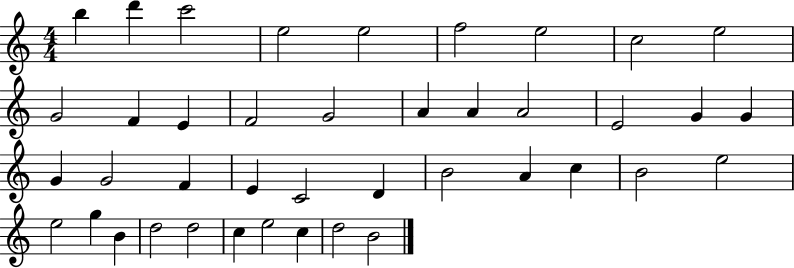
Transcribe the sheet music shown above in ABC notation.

X:1
T:
M:4/4
L:1/8
K:C
b2 d'2 c'4 | e4 e4 | f4 e4 | c4 e4 |
G4 F2 E2 | F4 G4 | A2 A2 A4 | E4 G2 G2 |
G2 G4 F2 | E2 C4 D2 | B4 A2 c2 | B4 e4 |
e4 g2 B2 | d4 d4 | c2 e4 c2 | d4 B4 |]